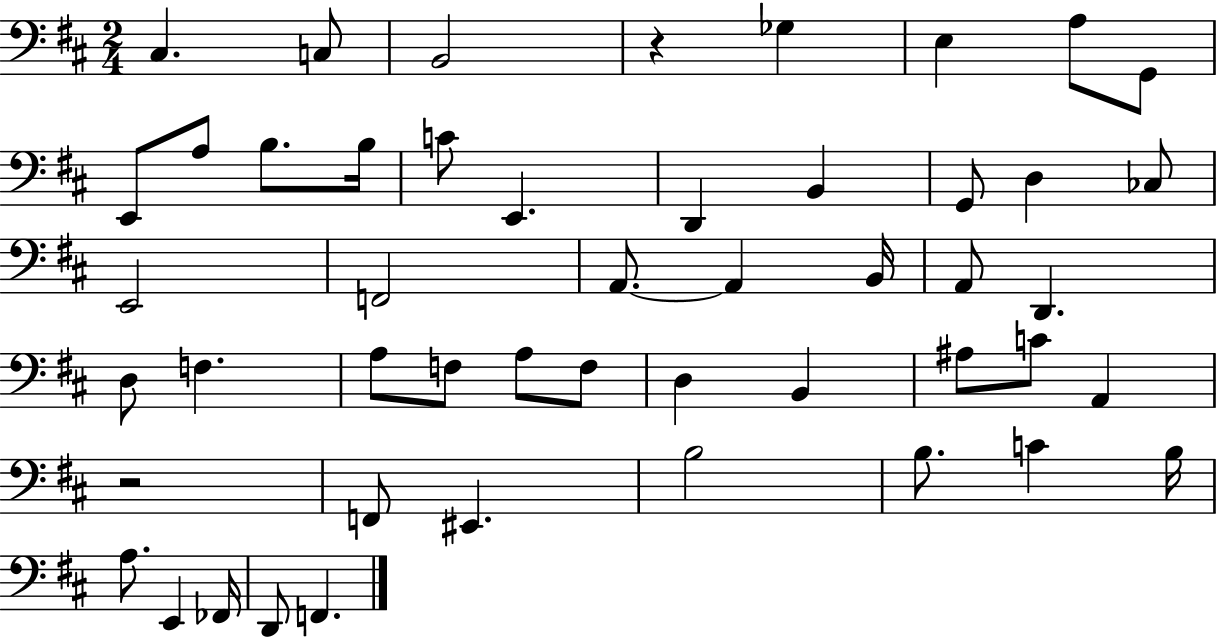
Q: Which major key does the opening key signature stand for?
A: D major